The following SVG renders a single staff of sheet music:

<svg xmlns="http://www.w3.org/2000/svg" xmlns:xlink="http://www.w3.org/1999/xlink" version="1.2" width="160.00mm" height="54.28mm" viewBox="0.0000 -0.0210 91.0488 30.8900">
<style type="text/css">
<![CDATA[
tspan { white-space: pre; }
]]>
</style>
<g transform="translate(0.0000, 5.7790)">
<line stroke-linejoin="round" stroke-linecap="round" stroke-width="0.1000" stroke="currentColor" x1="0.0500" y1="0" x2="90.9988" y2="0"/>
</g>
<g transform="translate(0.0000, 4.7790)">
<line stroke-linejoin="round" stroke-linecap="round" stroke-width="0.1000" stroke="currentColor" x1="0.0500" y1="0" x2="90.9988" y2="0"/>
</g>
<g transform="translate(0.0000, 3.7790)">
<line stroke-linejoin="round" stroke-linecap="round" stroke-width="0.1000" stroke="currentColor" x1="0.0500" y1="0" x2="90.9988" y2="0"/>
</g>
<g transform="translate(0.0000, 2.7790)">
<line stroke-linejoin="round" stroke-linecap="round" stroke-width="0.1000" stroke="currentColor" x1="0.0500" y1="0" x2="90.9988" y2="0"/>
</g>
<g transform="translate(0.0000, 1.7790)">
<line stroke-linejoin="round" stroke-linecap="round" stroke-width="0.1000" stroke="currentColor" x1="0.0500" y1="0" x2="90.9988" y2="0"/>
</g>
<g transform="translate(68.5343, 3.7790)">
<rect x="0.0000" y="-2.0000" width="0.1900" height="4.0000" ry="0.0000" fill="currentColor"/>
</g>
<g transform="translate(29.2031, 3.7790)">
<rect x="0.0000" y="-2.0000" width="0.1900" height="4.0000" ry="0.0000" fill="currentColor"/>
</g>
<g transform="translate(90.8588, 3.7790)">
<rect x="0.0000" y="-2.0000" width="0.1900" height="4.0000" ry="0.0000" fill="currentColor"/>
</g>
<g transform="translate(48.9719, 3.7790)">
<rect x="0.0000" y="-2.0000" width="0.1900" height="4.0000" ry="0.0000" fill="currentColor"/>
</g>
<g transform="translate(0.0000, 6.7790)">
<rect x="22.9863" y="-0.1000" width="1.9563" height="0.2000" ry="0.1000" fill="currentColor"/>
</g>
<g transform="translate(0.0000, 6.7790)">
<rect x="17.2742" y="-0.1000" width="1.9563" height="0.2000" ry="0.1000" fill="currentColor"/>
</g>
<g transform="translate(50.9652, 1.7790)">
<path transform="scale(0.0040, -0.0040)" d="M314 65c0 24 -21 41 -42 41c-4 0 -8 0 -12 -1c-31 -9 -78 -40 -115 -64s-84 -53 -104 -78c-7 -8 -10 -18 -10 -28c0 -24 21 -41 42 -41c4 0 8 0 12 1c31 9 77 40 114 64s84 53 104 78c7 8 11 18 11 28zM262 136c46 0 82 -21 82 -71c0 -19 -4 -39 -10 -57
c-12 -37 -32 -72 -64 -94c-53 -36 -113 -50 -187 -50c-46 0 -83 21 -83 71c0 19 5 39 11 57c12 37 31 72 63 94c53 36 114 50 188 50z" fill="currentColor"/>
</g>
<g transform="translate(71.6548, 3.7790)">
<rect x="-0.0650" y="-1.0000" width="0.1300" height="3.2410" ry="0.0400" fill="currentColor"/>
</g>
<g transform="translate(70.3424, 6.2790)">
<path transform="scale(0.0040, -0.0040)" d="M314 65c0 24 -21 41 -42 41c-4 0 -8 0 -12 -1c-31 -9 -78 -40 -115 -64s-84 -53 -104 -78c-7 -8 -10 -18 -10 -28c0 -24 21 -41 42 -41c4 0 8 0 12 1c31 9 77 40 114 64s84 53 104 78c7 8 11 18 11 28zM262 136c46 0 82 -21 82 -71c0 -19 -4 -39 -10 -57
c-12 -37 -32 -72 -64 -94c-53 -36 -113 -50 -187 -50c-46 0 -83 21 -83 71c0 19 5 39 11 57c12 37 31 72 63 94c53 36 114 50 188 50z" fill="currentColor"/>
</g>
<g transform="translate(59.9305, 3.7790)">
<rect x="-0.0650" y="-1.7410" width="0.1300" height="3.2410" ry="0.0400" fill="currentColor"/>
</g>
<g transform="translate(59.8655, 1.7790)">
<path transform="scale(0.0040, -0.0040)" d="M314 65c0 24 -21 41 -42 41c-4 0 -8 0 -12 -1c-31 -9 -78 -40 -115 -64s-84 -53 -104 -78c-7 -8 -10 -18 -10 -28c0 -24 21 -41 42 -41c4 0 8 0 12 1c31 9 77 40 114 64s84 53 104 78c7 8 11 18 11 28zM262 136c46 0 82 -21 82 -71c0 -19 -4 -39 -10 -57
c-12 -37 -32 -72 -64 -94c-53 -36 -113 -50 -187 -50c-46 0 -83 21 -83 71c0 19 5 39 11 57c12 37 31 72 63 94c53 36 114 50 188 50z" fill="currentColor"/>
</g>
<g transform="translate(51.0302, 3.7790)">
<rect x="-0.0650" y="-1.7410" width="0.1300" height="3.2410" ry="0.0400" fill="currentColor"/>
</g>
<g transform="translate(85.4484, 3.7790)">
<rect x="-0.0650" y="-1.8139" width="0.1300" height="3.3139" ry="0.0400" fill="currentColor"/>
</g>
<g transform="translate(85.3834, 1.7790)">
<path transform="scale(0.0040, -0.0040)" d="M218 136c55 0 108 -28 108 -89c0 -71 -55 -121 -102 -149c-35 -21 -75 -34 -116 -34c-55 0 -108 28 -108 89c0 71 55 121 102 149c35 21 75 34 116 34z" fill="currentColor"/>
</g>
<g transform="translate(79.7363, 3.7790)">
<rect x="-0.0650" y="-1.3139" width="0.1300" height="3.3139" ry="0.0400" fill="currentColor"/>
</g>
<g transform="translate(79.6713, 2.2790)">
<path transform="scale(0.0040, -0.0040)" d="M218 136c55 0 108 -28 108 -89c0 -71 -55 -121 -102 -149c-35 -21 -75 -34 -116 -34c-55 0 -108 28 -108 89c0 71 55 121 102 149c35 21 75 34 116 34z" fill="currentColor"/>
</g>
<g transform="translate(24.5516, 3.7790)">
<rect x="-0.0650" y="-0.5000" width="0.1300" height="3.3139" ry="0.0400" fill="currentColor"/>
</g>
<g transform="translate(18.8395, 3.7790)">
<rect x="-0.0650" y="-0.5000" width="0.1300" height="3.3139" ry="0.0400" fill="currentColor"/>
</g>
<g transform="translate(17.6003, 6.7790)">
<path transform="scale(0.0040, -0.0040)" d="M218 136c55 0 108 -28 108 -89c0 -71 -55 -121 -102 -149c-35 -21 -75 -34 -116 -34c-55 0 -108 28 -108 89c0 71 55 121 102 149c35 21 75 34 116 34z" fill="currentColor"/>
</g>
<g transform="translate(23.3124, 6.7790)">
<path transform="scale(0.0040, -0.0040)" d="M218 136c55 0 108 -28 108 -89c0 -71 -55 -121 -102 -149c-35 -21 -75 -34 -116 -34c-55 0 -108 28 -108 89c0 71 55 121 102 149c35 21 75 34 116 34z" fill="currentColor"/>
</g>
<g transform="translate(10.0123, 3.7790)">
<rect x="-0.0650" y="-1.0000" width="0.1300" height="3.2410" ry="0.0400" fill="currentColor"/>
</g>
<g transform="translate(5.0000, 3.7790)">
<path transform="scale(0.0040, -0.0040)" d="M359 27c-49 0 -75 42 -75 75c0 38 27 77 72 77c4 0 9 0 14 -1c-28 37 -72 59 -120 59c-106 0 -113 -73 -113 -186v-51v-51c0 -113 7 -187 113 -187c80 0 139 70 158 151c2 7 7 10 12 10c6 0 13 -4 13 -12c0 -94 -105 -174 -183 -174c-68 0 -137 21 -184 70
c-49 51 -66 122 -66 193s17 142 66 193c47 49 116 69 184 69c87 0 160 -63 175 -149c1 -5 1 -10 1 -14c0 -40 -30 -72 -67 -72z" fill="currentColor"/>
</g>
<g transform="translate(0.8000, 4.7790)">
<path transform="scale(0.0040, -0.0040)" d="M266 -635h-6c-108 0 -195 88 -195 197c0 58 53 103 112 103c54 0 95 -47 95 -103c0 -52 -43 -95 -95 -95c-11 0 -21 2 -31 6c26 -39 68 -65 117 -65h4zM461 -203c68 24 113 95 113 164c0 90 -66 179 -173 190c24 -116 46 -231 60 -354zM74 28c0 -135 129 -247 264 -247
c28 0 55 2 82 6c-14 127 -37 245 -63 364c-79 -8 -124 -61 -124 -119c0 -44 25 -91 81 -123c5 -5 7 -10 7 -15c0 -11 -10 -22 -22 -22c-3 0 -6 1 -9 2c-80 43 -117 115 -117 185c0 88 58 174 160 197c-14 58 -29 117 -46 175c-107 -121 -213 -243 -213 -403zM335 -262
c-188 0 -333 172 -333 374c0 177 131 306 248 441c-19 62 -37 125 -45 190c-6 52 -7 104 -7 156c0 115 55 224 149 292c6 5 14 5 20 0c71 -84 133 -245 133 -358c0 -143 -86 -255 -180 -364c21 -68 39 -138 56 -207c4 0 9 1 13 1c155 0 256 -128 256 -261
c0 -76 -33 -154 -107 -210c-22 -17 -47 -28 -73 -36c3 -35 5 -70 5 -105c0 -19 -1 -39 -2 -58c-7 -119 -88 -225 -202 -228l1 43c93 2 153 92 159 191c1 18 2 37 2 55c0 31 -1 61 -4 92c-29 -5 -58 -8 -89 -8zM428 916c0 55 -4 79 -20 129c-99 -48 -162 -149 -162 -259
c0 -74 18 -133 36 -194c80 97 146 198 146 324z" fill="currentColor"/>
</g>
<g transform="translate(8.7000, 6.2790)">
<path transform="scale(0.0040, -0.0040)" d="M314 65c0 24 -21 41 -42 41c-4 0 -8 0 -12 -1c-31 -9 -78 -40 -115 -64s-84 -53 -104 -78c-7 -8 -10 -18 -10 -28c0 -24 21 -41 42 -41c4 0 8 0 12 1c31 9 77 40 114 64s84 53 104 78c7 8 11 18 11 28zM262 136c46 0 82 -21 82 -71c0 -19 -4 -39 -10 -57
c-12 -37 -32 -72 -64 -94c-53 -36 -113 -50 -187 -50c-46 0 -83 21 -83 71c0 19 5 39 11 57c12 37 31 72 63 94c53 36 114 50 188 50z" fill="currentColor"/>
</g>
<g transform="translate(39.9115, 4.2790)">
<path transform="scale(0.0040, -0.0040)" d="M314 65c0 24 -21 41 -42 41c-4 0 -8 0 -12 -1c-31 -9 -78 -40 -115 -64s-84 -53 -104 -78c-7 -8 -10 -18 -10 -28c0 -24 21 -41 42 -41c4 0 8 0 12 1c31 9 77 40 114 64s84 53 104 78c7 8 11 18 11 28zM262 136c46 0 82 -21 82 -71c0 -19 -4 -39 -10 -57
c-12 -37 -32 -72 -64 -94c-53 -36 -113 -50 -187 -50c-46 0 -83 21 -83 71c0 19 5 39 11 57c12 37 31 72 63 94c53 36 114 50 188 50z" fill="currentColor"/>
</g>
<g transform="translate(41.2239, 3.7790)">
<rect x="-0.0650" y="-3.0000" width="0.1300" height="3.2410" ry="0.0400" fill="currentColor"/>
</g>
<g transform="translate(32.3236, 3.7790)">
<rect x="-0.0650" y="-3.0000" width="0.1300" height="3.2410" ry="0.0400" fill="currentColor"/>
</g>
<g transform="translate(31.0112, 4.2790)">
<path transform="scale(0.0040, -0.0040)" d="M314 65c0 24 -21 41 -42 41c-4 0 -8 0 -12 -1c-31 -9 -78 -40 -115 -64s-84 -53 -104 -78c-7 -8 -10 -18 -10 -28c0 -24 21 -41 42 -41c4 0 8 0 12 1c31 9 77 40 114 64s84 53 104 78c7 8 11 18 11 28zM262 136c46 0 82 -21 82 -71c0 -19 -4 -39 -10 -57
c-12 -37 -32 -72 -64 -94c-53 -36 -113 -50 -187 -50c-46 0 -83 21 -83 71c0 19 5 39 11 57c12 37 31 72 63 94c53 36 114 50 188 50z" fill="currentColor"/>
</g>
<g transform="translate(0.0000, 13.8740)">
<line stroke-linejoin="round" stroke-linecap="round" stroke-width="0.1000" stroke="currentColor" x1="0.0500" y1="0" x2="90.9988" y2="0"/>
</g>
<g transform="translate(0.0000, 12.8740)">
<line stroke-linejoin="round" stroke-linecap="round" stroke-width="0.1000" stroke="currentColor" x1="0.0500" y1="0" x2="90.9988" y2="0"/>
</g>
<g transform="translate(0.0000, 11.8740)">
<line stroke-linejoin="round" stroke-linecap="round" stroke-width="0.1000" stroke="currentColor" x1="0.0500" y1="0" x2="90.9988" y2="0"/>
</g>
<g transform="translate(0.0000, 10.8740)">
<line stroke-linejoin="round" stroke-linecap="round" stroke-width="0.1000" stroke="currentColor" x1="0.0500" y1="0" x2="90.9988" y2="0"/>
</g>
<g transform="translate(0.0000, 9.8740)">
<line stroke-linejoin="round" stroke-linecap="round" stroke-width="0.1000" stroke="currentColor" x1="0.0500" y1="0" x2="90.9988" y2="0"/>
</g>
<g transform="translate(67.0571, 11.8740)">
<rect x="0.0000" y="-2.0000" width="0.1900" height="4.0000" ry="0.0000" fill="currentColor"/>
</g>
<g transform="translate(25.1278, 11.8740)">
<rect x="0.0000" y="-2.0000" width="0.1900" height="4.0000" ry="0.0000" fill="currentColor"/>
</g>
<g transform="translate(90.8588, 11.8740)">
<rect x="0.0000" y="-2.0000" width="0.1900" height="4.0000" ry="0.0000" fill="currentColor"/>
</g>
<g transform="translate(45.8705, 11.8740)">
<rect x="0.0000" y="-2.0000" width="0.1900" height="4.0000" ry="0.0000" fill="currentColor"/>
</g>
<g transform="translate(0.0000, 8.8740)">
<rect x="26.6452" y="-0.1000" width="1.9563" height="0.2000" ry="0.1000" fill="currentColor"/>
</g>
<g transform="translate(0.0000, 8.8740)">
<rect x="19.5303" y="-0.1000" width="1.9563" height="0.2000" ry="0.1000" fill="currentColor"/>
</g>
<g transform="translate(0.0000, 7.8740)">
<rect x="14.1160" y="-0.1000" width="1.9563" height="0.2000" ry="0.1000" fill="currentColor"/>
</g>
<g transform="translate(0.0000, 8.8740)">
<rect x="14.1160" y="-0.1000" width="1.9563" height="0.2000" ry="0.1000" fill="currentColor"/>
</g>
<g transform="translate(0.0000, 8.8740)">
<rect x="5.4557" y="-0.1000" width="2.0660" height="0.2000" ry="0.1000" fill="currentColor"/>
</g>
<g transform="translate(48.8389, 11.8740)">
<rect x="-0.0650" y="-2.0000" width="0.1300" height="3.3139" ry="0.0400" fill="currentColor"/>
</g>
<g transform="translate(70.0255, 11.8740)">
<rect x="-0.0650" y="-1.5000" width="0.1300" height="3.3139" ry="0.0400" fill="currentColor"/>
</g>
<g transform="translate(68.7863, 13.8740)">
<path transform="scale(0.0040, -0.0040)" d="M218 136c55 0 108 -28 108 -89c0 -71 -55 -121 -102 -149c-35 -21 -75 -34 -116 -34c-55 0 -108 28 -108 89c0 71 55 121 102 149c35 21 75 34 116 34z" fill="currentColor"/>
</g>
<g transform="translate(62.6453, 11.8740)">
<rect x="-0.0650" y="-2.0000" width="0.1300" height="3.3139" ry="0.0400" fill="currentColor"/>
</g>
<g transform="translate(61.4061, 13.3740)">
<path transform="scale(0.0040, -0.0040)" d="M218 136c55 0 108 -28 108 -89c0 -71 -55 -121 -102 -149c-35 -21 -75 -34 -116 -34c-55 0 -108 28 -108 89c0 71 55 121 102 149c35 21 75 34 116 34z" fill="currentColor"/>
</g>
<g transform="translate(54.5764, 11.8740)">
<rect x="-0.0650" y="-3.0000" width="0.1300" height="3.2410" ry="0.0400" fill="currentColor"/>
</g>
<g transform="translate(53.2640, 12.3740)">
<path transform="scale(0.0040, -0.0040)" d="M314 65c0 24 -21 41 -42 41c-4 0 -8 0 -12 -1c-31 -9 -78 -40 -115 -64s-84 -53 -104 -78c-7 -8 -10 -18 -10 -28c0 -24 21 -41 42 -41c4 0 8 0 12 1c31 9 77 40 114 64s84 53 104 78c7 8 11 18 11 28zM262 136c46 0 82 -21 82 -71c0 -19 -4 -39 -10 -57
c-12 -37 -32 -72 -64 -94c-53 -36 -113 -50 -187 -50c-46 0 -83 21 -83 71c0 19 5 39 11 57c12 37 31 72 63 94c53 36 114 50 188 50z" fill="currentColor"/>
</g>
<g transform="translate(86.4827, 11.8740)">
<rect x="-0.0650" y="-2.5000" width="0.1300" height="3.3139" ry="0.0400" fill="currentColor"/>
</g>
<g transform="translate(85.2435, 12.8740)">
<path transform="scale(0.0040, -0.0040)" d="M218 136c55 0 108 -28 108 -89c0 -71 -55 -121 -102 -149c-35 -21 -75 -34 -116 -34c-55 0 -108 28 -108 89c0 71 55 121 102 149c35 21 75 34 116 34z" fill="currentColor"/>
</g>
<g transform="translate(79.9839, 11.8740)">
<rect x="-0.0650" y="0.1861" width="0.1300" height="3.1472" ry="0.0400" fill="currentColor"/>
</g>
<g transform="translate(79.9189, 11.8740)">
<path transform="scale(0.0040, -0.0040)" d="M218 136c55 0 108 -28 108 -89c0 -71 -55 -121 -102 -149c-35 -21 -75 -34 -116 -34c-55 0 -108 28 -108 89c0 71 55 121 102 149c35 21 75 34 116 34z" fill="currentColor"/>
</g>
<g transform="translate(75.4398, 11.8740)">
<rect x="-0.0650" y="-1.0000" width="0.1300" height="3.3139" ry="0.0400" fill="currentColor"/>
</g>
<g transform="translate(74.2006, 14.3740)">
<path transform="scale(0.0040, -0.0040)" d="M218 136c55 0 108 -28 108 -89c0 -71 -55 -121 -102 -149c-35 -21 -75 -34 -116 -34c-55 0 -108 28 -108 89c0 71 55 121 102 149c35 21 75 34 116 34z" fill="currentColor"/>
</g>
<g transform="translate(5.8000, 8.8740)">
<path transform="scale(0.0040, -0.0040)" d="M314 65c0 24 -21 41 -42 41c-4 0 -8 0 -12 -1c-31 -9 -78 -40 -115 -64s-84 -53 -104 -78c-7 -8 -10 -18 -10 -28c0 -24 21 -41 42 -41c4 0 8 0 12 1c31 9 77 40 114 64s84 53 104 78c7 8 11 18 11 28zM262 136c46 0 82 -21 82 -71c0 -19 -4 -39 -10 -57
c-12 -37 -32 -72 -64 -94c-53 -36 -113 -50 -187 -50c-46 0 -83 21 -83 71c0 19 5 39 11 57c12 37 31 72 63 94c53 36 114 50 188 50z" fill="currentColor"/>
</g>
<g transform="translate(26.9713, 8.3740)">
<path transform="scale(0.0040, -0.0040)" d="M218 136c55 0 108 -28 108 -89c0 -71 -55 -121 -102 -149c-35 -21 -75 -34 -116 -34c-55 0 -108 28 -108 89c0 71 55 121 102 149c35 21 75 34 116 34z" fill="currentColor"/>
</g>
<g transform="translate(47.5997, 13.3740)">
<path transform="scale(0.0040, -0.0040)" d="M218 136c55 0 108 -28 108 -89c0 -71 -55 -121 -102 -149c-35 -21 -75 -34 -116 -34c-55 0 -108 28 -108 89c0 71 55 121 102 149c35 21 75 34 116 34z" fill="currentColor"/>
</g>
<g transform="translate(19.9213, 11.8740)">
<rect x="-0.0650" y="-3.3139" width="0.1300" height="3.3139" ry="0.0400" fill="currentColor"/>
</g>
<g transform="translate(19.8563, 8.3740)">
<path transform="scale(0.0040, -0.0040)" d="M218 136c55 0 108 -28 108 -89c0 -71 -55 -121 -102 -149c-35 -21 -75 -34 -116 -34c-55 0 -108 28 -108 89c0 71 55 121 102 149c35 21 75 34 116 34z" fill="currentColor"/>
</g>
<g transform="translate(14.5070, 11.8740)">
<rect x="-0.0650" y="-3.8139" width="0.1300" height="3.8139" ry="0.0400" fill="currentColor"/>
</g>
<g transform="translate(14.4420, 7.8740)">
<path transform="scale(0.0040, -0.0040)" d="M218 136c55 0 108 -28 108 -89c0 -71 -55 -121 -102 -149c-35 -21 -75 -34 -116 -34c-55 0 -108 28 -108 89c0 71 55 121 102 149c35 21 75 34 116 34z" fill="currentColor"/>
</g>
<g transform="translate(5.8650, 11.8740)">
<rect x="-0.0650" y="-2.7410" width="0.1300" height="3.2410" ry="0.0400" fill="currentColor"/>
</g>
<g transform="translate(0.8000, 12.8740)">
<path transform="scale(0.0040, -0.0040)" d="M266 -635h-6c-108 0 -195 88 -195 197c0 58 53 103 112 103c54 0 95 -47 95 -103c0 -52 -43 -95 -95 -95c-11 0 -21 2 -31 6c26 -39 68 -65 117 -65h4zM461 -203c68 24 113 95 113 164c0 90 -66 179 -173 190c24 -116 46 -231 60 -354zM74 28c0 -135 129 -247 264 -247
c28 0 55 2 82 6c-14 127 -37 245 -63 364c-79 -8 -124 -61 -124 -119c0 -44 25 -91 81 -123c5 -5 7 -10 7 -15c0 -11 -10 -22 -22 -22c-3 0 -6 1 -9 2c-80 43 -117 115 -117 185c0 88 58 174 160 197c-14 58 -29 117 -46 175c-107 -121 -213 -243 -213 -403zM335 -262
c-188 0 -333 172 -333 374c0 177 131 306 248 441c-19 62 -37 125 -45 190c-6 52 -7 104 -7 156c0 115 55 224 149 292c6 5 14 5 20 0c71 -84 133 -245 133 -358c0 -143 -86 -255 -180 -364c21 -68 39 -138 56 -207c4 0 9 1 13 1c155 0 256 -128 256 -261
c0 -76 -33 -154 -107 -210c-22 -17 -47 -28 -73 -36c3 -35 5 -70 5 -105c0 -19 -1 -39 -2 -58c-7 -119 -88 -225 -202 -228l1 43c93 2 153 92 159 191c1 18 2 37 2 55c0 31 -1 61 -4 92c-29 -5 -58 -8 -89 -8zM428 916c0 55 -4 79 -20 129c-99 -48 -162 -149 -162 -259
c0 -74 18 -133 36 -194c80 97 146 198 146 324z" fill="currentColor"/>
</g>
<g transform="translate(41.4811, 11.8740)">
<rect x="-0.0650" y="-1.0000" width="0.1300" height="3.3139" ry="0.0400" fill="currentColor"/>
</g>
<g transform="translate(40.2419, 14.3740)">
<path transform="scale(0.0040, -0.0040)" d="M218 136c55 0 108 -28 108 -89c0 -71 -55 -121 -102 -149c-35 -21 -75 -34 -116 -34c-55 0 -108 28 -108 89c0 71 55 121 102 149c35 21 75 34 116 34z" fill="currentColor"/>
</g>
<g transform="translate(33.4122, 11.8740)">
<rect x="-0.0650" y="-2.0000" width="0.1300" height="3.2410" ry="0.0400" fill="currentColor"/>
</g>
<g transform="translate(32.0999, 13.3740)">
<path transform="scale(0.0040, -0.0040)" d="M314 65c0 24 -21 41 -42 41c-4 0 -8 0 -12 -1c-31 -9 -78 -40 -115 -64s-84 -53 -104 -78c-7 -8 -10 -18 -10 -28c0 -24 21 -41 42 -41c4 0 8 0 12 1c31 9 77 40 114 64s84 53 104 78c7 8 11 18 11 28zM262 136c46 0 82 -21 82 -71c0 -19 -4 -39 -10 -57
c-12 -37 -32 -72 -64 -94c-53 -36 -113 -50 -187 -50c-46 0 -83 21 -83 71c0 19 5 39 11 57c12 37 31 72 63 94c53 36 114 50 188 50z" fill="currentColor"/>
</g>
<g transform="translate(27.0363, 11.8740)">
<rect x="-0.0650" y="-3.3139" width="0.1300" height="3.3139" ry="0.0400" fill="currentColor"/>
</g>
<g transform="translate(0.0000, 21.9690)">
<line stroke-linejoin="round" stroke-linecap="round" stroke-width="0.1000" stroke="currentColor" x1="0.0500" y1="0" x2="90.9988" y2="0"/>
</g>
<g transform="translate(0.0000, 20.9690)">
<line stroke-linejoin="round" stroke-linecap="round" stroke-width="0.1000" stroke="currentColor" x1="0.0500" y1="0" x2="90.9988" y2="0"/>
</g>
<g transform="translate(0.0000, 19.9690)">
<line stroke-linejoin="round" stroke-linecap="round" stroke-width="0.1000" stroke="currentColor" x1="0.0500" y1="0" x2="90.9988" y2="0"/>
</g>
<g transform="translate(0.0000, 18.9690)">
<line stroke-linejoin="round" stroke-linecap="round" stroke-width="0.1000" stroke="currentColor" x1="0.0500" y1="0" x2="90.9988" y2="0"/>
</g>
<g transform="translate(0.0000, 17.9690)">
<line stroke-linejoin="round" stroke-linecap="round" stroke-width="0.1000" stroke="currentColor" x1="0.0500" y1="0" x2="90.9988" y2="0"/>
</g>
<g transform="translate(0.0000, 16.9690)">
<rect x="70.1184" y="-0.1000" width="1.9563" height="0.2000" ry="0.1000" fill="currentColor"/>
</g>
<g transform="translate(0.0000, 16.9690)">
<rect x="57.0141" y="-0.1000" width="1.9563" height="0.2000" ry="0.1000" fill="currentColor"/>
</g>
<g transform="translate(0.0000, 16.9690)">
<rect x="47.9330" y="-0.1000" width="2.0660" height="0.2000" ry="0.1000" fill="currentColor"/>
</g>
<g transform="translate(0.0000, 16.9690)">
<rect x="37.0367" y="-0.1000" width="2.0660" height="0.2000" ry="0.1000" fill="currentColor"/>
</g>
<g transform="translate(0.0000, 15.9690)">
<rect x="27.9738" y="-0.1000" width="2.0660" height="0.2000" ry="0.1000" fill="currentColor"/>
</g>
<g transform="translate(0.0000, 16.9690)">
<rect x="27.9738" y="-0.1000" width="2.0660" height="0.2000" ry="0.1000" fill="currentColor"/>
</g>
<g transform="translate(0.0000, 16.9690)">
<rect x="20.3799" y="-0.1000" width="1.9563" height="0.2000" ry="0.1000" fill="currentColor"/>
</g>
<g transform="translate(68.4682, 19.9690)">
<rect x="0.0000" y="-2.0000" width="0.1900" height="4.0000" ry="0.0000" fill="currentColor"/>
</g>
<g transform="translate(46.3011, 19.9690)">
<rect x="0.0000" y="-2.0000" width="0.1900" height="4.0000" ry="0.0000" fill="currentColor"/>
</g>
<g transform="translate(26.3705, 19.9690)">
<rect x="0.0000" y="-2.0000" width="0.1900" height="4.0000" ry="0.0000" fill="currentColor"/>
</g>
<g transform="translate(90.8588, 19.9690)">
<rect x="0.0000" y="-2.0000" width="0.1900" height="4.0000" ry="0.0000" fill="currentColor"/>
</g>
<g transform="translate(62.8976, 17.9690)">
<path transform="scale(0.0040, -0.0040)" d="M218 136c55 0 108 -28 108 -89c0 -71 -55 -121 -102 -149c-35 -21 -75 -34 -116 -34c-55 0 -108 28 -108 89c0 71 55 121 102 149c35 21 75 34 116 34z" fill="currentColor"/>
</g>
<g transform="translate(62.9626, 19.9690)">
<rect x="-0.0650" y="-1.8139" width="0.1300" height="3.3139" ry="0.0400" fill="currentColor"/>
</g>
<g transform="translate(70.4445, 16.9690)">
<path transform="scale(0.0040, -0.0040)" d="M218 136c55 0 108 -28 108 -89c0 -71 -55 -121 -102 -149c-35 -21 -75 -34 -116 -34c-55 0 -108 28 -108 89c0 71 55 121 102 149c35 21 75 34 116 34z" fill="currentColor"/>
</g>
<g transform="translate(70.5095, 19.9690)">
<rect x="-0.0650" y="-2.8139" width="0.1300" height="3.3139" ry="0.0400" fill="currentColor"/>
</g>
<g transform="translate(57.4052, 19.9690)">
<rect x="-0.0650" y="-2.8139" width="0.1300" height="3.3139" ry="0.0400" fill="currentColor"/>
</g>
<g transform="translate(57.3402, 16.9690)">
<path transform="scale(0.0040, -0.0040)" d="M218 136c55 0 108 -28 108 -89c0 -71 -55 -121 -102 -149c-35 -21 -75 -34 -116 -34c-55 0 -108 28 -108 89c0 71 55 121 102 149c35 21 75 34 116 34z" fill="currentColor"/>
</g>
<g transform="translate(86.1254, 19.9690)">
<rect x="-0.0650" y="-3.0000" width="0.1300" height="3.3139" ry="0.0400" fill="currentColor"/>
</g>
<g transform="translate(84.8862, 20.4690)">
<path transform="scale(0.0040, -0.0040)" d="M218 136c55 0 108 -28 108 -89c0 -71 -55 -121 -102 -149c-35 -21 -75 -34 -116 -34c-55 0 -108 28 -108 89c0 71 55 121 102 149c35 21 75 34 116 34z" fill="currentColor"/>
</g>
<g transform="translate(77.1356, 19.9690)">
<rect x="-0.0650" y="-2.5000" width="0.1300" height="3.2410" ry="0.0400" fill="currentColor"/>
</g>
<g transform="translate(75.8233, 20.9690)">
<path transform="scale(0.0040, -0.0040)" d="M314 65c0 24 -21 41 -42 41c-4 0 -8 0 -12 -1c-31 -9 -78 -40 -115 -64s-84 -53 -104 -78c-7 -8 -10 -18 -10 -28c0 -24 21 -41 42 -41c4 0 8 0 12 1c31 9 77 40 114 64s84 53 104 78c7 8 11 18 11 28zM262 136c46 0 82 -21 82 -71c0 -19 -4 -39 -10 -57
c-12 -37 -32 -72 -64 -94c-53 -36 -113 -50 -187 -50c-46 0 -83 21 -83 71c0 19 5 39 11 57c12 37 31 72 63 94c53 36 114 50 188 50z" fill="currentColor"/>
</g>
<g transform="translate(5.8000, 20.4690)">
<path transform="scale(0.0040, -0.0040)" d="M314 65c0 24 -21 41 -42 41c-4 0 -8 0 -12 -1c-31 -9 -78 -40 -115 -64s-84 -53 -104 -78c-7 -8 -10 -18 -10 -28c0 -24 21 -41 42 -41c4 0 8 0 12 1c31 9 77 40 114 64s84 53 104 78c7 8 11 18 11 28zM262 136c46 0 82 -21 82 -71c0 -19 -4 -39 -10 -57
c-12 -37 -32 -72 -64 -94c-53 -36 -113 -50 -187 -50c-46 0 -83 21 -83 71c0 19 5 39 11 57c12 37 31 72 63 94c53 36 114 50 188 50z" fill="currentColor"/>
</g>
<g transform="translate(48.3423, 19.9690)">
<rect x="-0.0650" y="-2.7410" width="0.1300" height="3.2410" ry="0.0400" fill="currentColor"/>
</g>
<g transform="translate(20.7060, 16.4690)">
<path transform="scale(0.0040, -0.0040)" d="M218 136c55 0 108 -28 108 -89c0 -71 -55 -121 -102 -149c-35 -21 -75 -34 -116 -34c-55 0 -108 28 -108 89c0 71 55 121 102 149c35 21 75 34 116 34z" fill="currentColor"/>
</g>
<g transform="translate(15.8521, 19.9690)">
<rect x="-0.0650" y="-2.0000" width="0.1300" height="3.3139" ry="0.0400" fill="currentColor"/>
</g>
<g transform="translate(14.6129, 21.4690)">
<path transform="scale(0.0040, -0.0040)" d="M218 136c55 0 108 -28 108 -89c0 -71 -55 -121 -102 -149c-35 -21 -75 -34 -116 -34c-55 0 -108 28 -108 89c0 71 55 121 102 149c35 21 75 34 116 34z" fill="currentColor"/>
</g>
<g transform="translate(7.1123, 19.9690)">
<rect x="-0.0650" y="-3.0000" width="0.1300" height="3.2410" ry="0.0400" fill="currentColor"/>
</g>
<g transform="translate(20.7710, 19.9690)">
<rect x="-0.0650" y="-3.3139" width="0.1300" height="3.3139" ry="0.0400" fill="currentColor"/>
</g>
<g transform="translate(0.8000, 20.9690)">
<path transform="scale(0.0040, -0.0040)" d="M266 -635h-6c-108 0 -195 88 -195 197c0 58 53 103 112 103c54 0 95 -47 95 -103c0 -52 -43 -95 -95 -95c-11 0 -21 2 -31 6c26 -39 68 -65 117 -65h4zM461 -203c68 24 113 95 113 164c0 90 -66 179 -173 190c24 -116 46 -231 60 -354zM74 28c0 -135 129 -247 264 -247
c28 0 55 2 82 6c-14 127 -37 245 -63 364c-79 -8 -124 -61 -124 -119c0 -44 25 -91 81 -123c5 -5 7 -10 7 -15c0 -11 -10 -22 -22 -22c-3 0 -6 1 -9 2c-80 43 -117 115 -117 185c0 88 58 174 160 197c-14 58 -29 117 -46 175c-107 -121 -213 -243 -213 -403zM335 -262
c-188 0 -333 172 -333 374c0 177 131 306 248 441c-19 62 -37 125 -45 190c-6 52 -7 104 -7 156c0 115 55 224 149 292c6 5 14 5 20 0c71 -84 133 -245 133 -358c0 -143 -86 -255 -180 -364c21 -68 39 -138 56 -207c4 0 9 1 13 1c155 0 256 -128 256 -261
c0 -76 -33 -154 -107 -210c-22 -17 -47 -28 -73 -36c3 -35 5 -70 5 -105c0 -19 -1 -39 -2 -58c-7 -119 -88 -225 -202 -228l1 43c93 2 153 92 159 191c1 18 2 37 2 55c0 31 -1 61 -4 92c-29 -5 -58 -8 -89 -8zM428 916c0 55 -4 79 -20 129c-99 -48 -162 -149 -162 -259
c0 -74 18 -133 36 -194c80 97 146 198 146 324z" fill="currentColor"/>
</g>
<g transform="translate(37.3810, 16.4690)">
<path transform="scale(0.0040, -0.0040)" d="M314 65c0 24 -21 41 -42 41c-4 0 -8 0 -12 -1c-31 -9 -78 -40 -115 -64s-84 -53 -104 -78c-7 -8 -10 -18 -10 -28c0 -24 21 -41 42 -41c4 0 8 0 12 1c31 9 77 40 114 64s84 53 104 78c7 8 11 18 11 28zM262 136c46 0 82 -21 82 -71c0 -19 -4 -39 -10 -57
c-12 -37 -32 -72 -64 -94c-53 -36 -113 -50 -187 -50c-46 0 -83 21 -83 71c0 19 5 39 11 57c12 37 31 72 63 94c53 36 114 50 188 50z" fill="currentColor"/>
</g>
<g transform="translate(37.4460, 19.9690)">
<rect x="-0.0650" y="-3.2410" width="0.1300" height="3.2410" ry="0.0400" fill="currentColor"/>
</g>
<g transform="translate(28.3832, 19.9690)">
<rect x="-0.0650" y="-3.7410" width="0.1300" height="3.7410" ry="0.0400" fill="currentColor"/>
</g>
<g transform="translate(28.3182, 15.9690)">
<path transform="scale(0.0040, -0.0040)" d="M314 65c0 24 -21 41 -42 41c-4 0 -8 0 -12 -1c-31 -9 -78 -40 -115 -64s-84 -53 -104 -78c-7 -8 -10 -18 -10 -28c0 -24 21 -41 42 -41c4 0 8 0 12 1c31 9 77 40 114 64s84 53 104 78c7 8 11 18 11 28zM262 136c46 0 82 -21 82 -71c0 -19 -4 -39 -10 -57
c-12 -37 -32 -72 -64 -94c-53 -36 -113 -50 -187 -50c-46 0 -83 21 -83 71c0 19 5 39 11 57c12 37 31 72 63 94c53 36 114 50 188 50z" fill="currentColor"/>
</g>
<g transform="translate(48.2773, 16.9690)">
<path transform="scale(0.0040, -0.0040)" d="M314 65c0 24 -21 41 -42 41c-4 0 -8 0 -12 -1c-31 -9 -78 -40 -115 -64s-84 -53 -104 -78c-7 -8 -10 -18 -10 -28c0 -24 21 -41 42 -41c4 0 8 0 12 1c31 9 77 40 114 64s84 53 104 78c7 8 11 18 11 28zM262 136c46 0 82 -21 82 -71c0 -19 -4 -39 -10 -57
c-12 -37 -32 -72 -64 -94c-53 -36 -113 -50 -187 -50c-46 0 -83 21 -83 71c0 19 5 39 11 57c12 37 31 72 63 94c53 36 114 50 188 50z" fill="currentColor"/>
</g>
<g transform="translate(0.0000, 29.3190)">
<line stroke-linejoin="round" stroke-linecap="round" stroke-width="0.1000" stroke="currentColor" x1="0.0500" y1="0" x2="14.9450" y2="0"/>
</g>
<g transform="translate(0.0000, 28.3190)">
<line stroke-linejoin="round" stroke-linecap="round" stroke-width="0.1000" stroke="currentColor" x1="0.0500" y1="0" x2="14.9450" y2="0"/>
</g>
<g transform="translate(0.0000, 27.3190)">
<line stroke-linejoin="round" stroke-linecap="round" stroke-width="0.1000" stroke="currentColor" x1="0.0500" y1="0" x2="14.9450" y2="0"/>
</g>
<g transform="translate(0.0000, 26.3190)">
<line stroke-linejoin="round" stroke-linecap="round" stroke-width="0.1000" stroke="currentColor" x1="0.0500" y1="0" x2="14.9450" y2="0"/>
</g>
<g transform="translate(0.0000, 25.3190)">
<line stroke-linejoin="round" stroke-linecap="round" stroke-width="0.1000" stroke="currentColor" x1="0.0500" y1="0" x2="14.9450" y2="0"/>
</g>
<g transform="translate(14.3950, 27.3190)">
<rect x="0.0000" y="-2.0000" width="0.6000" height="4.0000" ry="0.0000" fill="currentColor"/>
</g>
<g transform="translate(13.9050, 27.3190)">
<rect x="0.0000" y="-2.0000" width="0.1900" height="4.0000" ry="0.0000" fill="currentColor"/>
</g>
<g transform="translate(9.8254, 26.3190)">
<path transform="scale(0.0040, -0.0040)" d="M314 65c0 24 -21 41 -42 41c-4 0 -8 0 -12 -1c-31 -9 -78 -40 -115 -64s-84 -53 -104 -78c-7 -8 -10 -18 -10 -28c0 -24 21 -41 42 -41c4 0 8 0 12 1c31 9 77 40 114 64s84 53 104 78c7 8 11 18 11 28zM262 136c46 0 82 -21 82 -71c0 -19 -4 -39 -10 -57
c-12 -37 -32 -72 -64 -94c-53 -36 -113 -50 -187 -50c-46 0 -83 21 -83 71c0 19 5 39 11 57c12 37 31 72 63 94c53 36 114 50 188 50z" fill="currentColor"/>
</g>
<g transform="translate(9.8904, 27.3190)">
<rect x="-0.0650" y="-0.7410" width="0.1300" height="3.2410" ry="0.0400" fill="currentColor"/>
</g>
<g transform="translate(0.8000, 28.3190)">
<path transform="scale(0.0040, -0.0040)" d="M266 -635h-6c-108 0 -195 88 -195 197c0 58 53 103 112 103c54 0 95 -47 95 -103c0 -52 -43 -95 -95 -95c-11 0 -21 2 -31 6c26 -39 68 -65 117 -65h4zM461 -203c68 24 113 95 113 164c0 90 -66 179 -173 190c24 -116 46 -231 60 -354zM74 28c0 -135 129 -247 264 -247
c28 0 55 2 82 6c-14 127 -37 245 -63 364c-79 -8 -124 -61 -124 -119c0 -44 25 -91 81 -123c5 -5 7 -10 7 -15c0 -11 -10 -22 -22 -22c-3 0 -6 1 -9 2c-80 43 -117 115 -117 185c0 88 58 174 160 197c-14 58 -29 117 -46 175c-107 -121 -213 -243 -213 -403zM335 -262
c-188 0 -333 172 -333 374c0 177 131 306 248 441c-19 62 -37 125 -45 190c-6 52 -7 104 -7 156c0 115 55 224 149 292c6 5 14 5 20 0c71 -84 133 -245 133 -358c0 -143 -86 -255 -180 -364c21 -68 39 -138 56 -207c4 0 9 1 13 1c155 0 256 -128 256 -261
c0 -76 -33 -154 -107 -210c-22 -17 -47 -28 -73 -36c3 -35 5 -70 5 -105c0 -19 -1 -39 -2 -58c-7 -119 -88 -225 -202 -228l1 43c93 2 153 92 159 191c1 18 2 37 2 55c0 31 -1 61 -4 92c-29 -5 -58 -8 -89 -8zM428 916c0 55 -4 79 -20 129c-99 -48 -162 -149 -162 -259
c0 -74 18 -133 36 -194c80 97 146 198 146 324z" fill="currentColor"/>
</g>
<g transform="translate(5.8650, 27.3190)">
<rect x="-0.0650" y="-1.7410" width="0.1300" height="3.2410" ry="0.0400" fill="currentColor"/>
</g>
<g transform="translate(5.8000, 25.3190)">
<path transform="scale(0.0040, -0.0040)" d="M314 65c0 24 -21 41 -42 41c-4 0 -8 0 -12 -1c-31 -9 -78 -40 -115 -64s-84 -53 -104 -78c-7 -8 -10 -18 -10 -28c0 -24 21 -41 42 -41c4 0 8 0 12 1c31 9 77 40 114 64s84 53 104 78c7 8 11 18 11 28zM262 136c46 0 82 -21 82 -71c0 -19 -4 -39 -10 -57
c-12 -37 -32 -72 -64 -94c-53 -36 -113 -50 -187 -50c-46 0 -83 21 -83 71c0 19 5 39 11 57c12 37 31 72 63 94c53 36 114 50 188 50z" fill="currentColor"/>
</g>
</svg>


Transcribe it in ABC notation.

X:1
T:
M:C
L:1/8
K:C
D4 C2 C2 | A4 A4 | f4 f4 | D4 e2 f2 |
a4 c'2 b2 | b2 F4 D2 | F2 A4 F2 | E2 D2 B2 G2 |
A4 F2 b2 | c'4 b4 | a4 a2 f2 | a2 G4 A2 |
f4 d4 |]